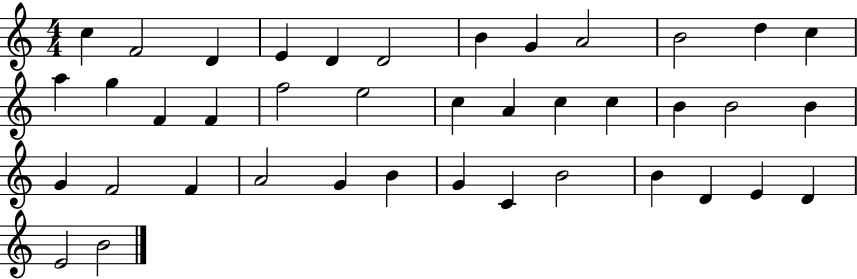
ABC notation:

X:1
T:
M:4/4
L:1/8
K:C
c2 F4 D2 | E2 D2 D4 | B2 G2 A4 | B4 d2 c2 |
a2 g2 F2 F2 | f4 e4 | c2 A2 c2 c2 | B2 B4 B2 |
G2 F4 F2 | A4 G2 B2 | G2 C2 B4 | B2 D2 E2 D2 |
E4 B4 |]